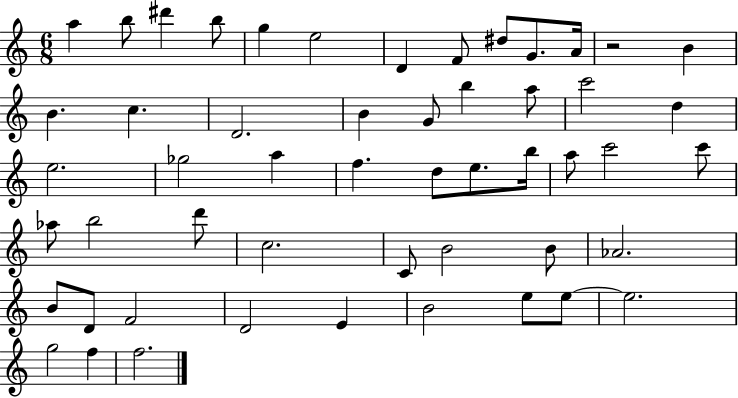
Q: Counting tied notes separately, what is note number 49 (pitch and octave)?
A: G5